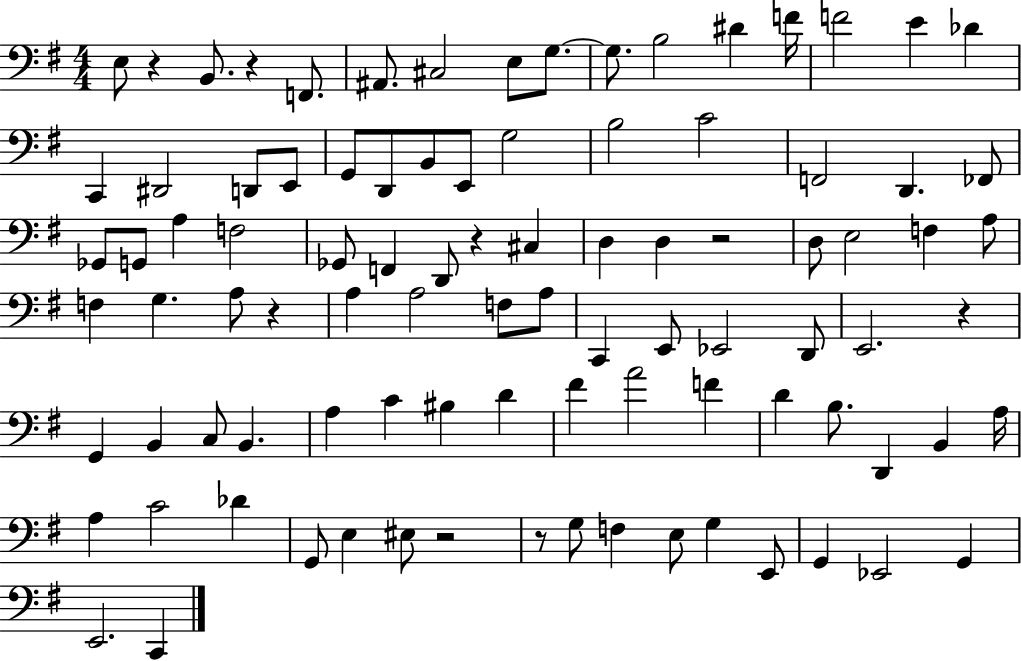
X:1
T:
M:4/4
L:1/8
K:G clef=bass
E, z2 B,,3/2 z2 =F,,3/2 | ^A,,3/2 ^C,4 E, G,3/2- | G,3/2 B,4 ^D2 =F/2 | =F4 E2 _D2 |
C,,2 ^D,,4 =D,, E,, | G,, D,, B,, E,, G,4 | B,4 C4 | =F,,4 D,,3 _F,, |
_G,, =G,, A,2 =F,4 | _G,, =F,,2 D,, z2 ^C,2 | D,2 D,2 z4 | D, E,4 =F,2 A, |
=F,2 G,3 A, z2 | A,2 A,4 =F, A, | C,,2 E,, _E,,4 D,, | E,,6 z2 |
G,,2 B,,2 C, B,,3 | A,2 C2 ^B,2 D2 | F2 A4 =F2 | D2 B,3/2 D,,2 B,,2 A,/2 |
A,2 C4 _D2 | G,, E,2 ^E, z4 | z G, =F,2 E, G,2 E,, | G,,2 _E,,4 G,,2 |
E,,6 C,,2 |]